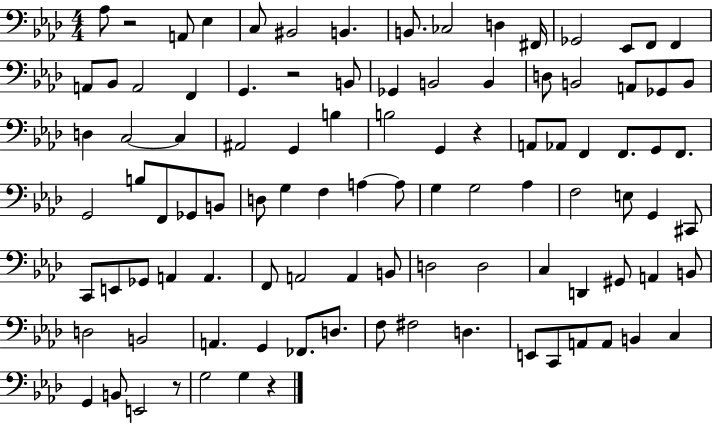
Ab3/e R/h A2/e Eb3/q C3/e B#2/h B2/q. B2/e. Cb3/h D3/q F#2/s Gb2/h Eb2/e F2/e F2/q A2/e Bb2/e A2/h F2/q G2/q. R/h B2/e Gb2/q B2/h B2/q D3/e B2/h A2/e Gb2/e B2/e D3/q C3/h C3/q A#2/h G2/q B3/q B3/h G2/q R/q A2/e Ab2/e F2/q F2/e. G2/e F2/e. G2/h B3/e F2/e Gb2/e B2/e D3/e G3/q F3/q A3/q A3/e G3/q G3/h Ab3/q F3/h E3/e G2/q C#2/e C2/e E2/e Gb2/e A2/q A2/q. F2/e A2/h A2/q B2/e D3/h D3/h C3/q D2/q G#2/e A2/q B2/e D3/h B2/h A2/q. G2/q Fb2/e. D3/e. F3/e F#3/h D3/q. E2/e C2/e A2/e A2/e B2/q C3/q G2/q B2/e E2/h R/e G3/h G3/q R/q